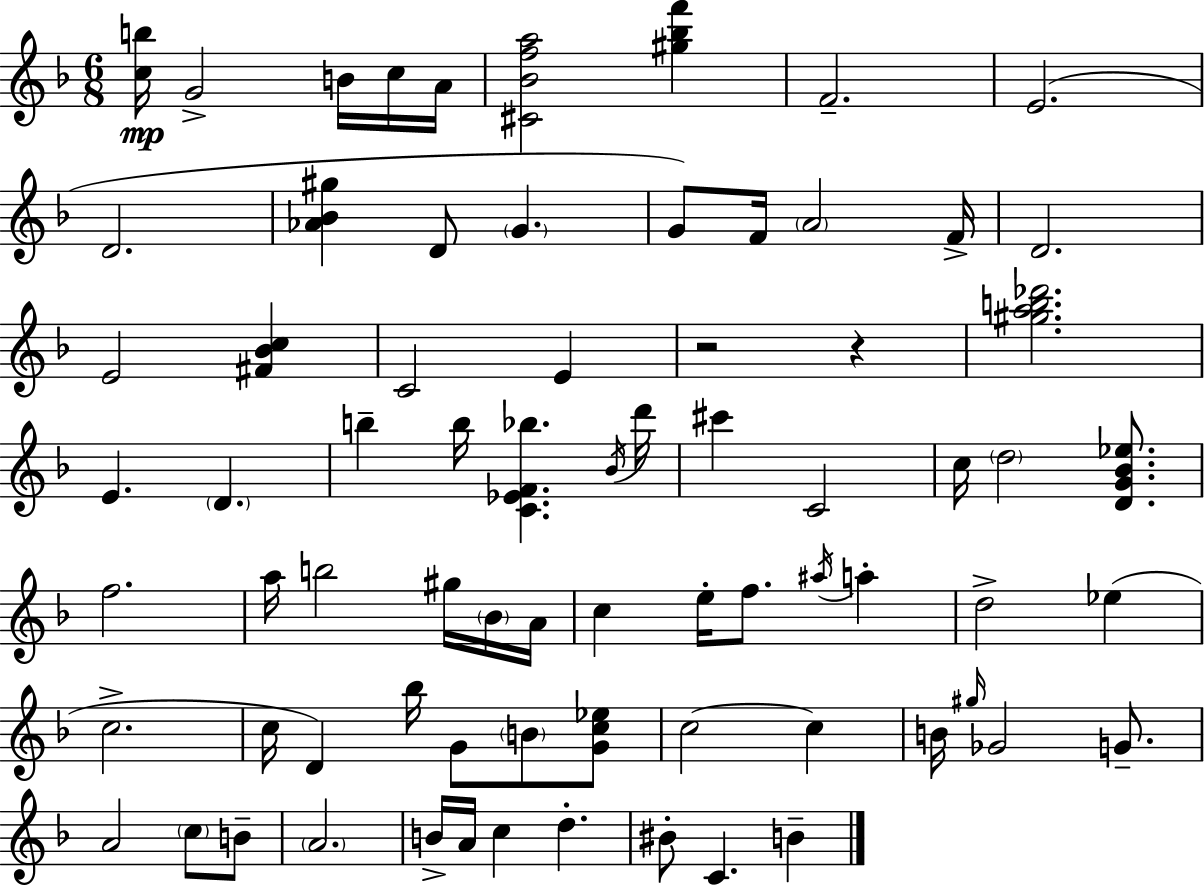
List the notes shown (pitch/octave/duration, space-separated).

[C5,B5]/s G4/h B4/s C5/s A4/s [C#4,Bb4,F5,A5]/h [G#5,Bb5,F6]/q F4/h. E4/h. D4/h. [Ab4,Bb4,G#5]/q D4/e G4/q. G4/e F4/s A4/h F4/s D4/h. E4/h [F#4,Bb4,C5]/q C4/h E4/q R/h R/q [G#5,A5,B5,Db6]/h. E4/q. D4/q. B5/q B5/s [C4,Eb4,F4,Bb5]/q. {Bb4/s} D6/s C#6/q C4/h C5/s D5/h [D4,G4,Bb4,Eb5]/e. F5/h. A5/s B5/h G#5/s Bb4/s A4/s C5/q E5/s F5/e. {A#5/s} A5/q D5/h Eb5/q C5/h. C5/s D4/q Bb5/s G4/e B4/e [G4,C5,Eb5]/e C5/h C5/q B4/s {G#5/s} Gb4/h G4/e. A4/h C5/e B4/e A4/h. B4/s A4/s C5/q D5/q. B#4/e C4/q. B4/q